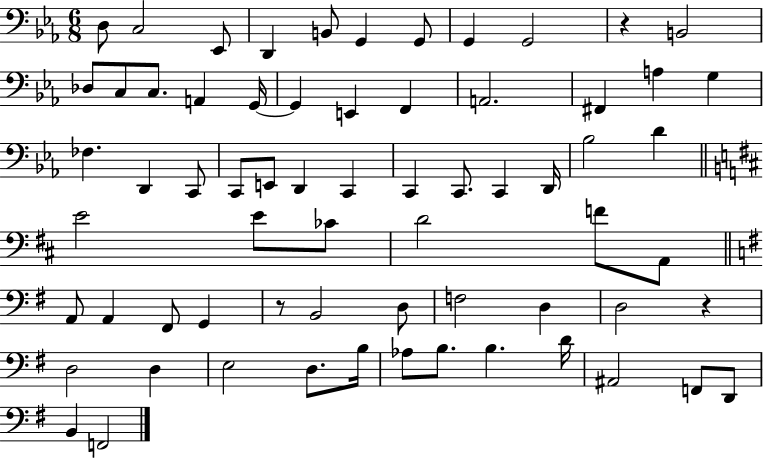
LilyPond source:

{
  \clef bass
  \numericTimeSignature
  \time 6/8
  \key ees \major
  d8 c2 ees,8 | d,4 b,8 g,4 g,8 | g,4 g,2 | r4 b,2 | \break des8 c8 c8. a,4 g,16~ | g,4 e,4 f,4 | a,2. | fis,4 a4 g4 | \break fes4. d,4 c,8 | c,8 e,8 d,4 c,4 | c,4 c,8. c,4 d,16 | bes2 d'4 | \break \bar "||" \break \key d \major e'2 e'8 ces'8 | d'2 f'8 a,8 | \bar "||" \break \key g \major a,8 a,4 fis,8 g,4 | r8 b,2 d8 | f2 d4 | d2 r4 | \break d2 d4 | e2 d8. b16 | aes8 b8. b4. d'16 | ais,2 f,8 d,8 | \break b,4 f,2 | \bar "|."
}